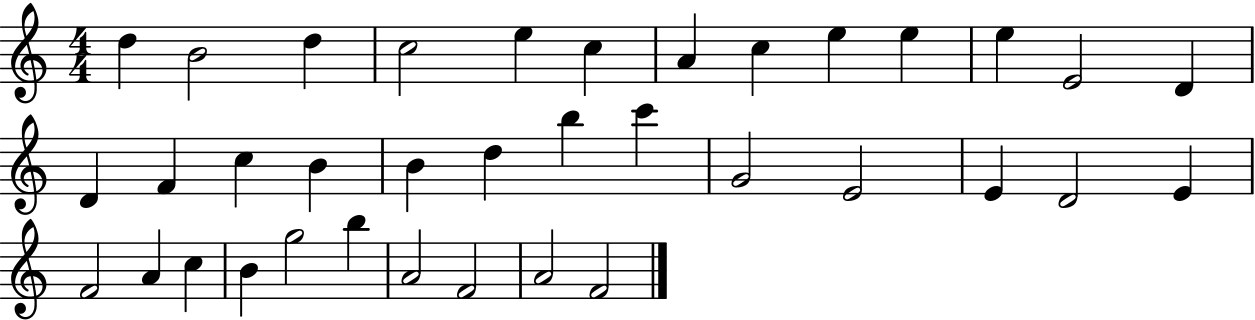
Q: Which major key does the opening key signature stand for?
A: C major